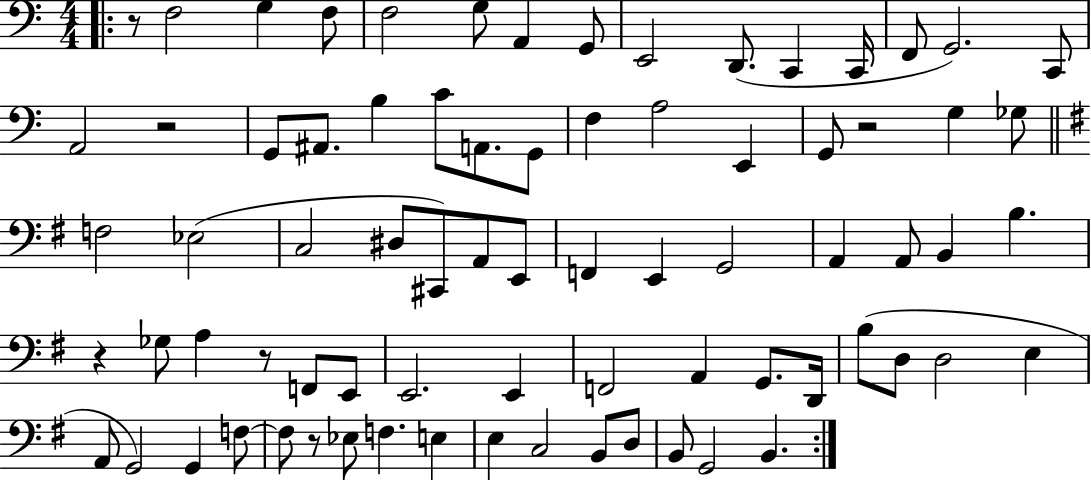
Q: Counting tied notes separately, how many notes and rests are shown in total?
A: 76